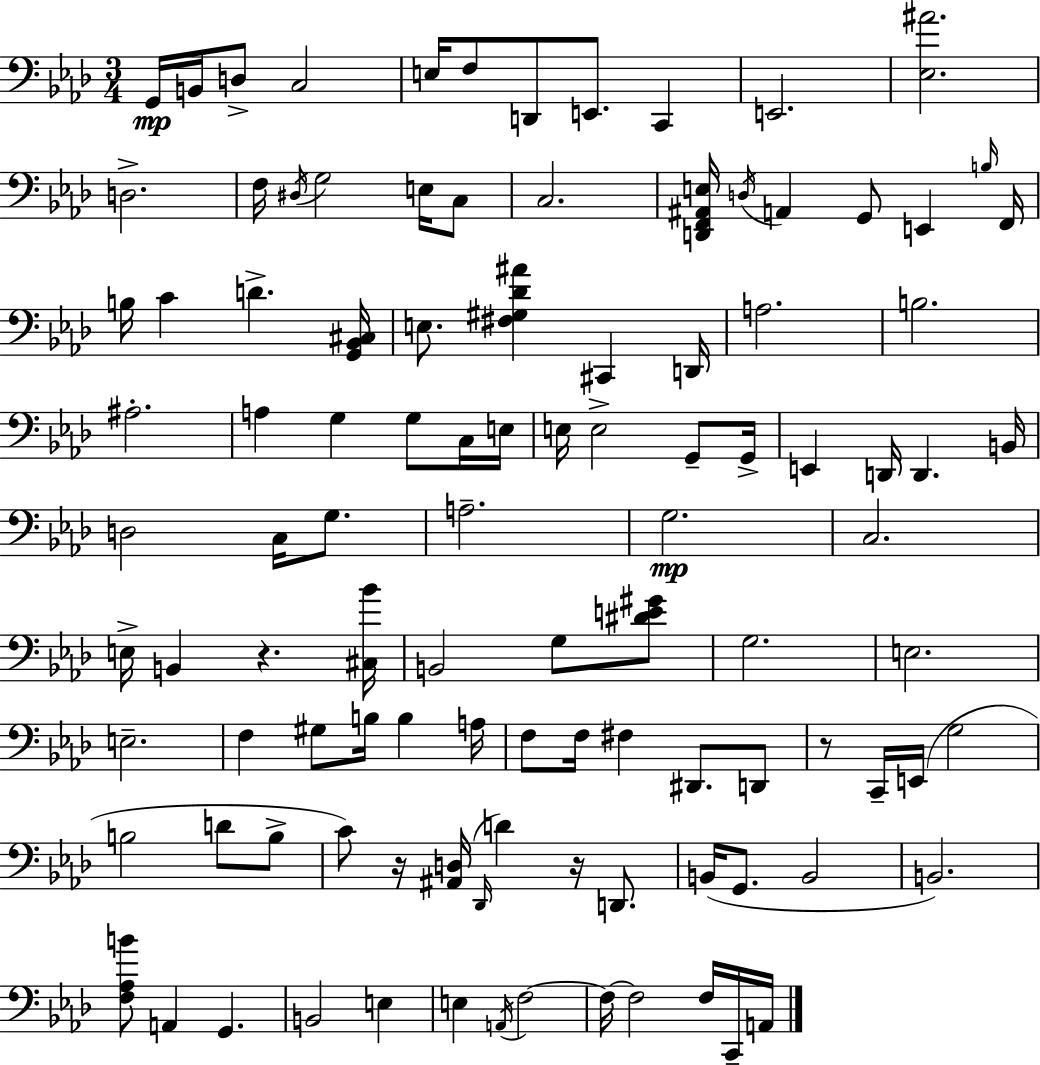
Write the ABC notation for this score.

X:1
T:
M:3/4
L:1/8
K:Ab clef=bass
!mp!G,,/2 =B,,/2 !accent!=D, C,4 | =E,/2 F, =D,, =E,,3/2 C,,2 | =E,,6 | [E,^A]6 |
!accent!=D,6 | F,/2 {/^D,/2} G,4 =E,/2 C, | C,6 | [=D,,F,,^A,,=E,]/2 {/=D,/2} =A,,2 G,, =E,,2 {=B,/2} F,,/2 |
=B,/2 C2 !accent!=D3 [G,,_B,,^C,]/2 | =E,3/2 [^F,^G,D^A]2 ^C,,2 =D,,/2 | =A,6 | =B,6 |
.^A,6 | =A,2 G,2 G, C,/2 =E,/2 | =E,/2 !accent!=E,4 !tenuto!G,, !accent!G,,/2 | =E,,2 =D,,/2 =D,,3 =B,,/2 |
=D,4 C,/2 G,3/2 | !tenuto!=A,6 | !mp!G,6 | C,6 |
!accent!=E,/2 =B,,2 z3 [^C,_B]/2 | =B,,4 G, [^D=E^G] | G,6 | =E,6 |
!tenuto!=E,6 | F,2 ^G, =B,/2 =B,2 =A,/2 | F, F,/2 ^F,2 ^D,,3/2 =D,, | z !tenuto!C,,/2 (=E,,/2 G,4 |
=B,4 =D !accent!=B, | C) z/2 ([^A,,=D,]/2 {_D,,/2} =D2) z/2 =D,,3/2 | (=B,,/2 G,,3/2 =B,,4 | =B,,6) |
[F,A,=B] =A,,2 G,,3 | =B,,4 =E,2 | =E,2 {/=A,,/2} F,4- | F,/2- F,4 F,/2 !tenuto!C,,/2 =A,,/2 |]